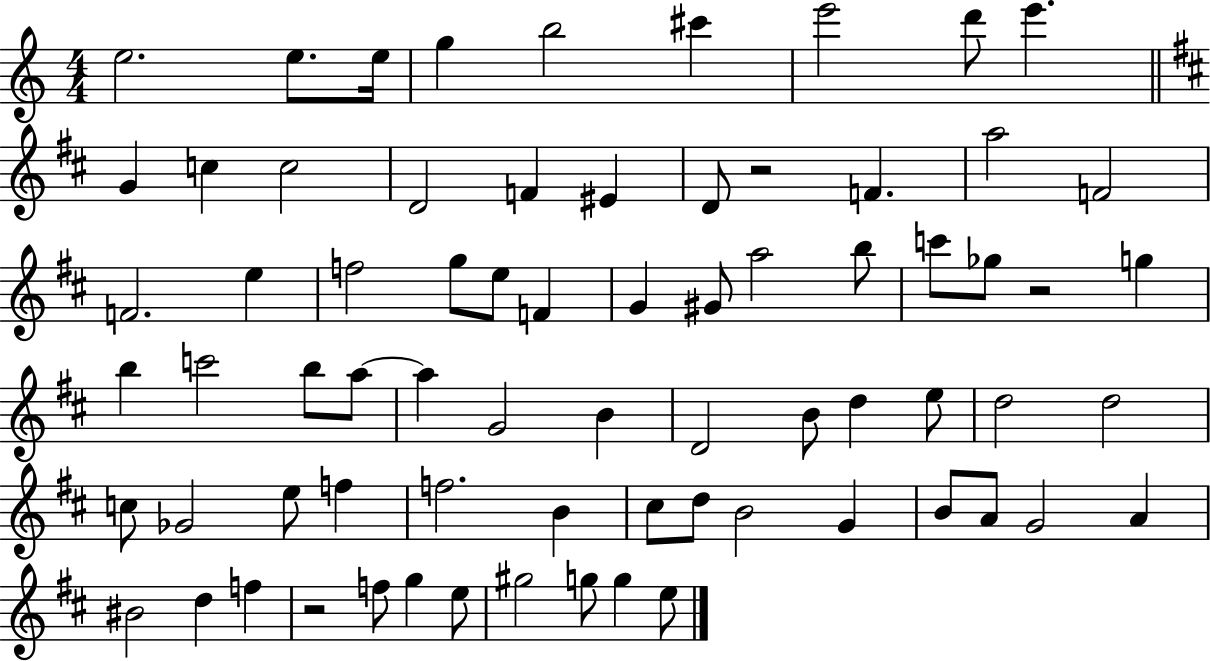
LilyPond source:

{
  \clef treble
  \numericTimeSignature
  \time 4/4
  \key c \major
  e''2. e''8. e''16 | g''4 b''2 cis'''4 | e'''2 d'''8 e'''4. | \bar "||" \break \key d \major g'4 c''4 c''2 | d'2 f'4 eis'4 | d'8 r2 f'4. | a''2 f'2 | \break f'2. e''4 | f''2 g''8 e''8 f'4 | g'4 gis'8 a''2 b''8 | c'''8 ges''8 r2 g''4 | \break b''4 c'''2 b''8 a''8~ | a''4 g'2 b'4 | d'2 b'8 d''4 e''8 | d''2 d''2 | \break c''8 ges'2 e''8 f''4 | f''2. b'4 | cis''8 d''8 b'2 g'4 | b'8 a'8 g'2 a'4 | \break bis'2 d''4 f''4 | r2 f''8 g''4 e''8 | gis''2 g''8 g''4 e''8 | \bar "|."
}